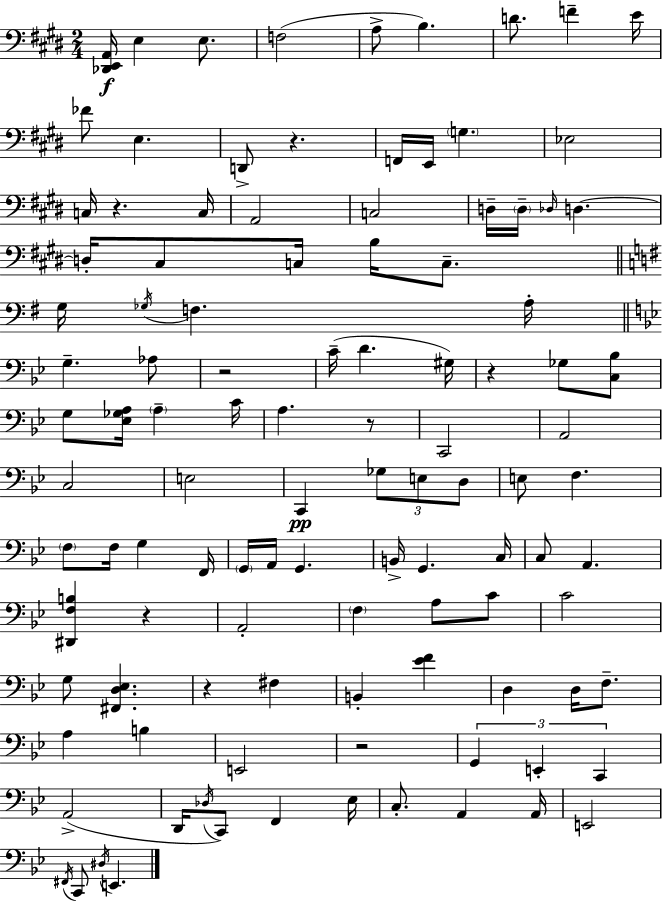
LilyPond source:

{
  \clef bass
  \numericTimeSignature
  \time 2/4
  \key e \major
  <des, e, a,>16\f e4 e8. | f2( | a8-> b4.) | d'8. f'4-- e'16 | \break fes'8 e4. | d,8-> r4. | f,16 e,16 \parenthesize g4. | ees2 | \break c16 r4. c16 | a,2 | c2 | d16-- \parenthesize d16-- \grace { des16 } d4.~ | \break d16-. cis8 c16 b16 c8.-- | \bar "||" \break \key g \major g16 \acciaccatura { ges16 } f4. a16-. | \bar "||" \break \key g \minor g4.-- aes8 | r2 | c'16--( d'4. gis16) | r4 ges8 <c bes>8 | \break g8 <ees ges a>16 \parenthesize a4-- c'16 | a4. r8 | c,2 | a,2 | \break c2 | e2 | c,4\pp \tuplet 3/2 { ges8 e8 d8 } | e8 f4. | \break \parenthesize f8 f16 g4 f,16 | \parenthesize g,16 a,16 g,4. | b,16-> g,4. c16 | c8 a,4. | \break <dis, f b>4 r4 | a,2-. | \parenthesize f4 a8 c'8 | c'2 | \break g8 <fis, d ees>4. | r4 fis4 | b,4-. <ees' f'>4 | d4 d16 f8.-- | \break a4 b4 | e,2 | r2 | \tuplet 3/2 { g,4 e,4-. c,4 } | \break a,2->( | d,16 \acciaccatura { des16 }) c,8 f,4 ees16 | c8.-. a,4 a,16 | e,2 | \break \acciaccatura { fis,16 } c,8 \acciaccatura { dis16 } e,4. | \bar "|."
}